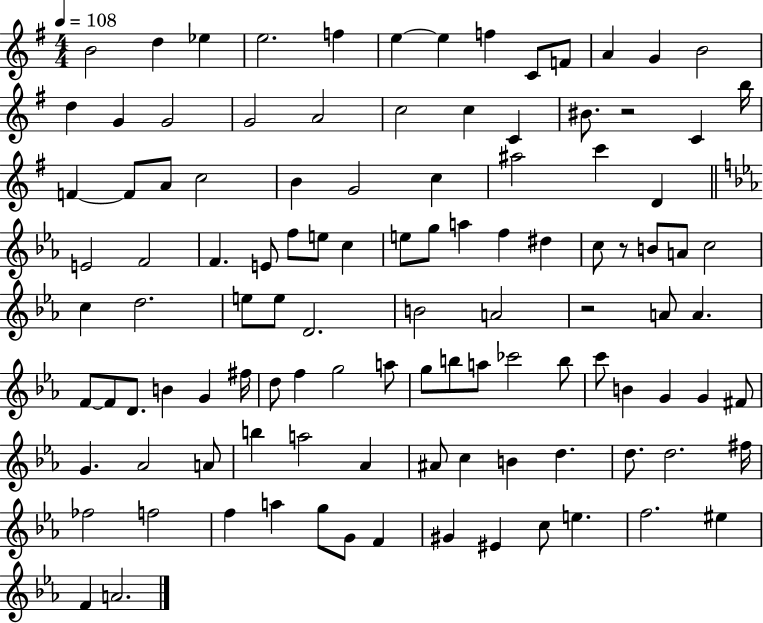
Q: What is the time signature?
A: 4/4